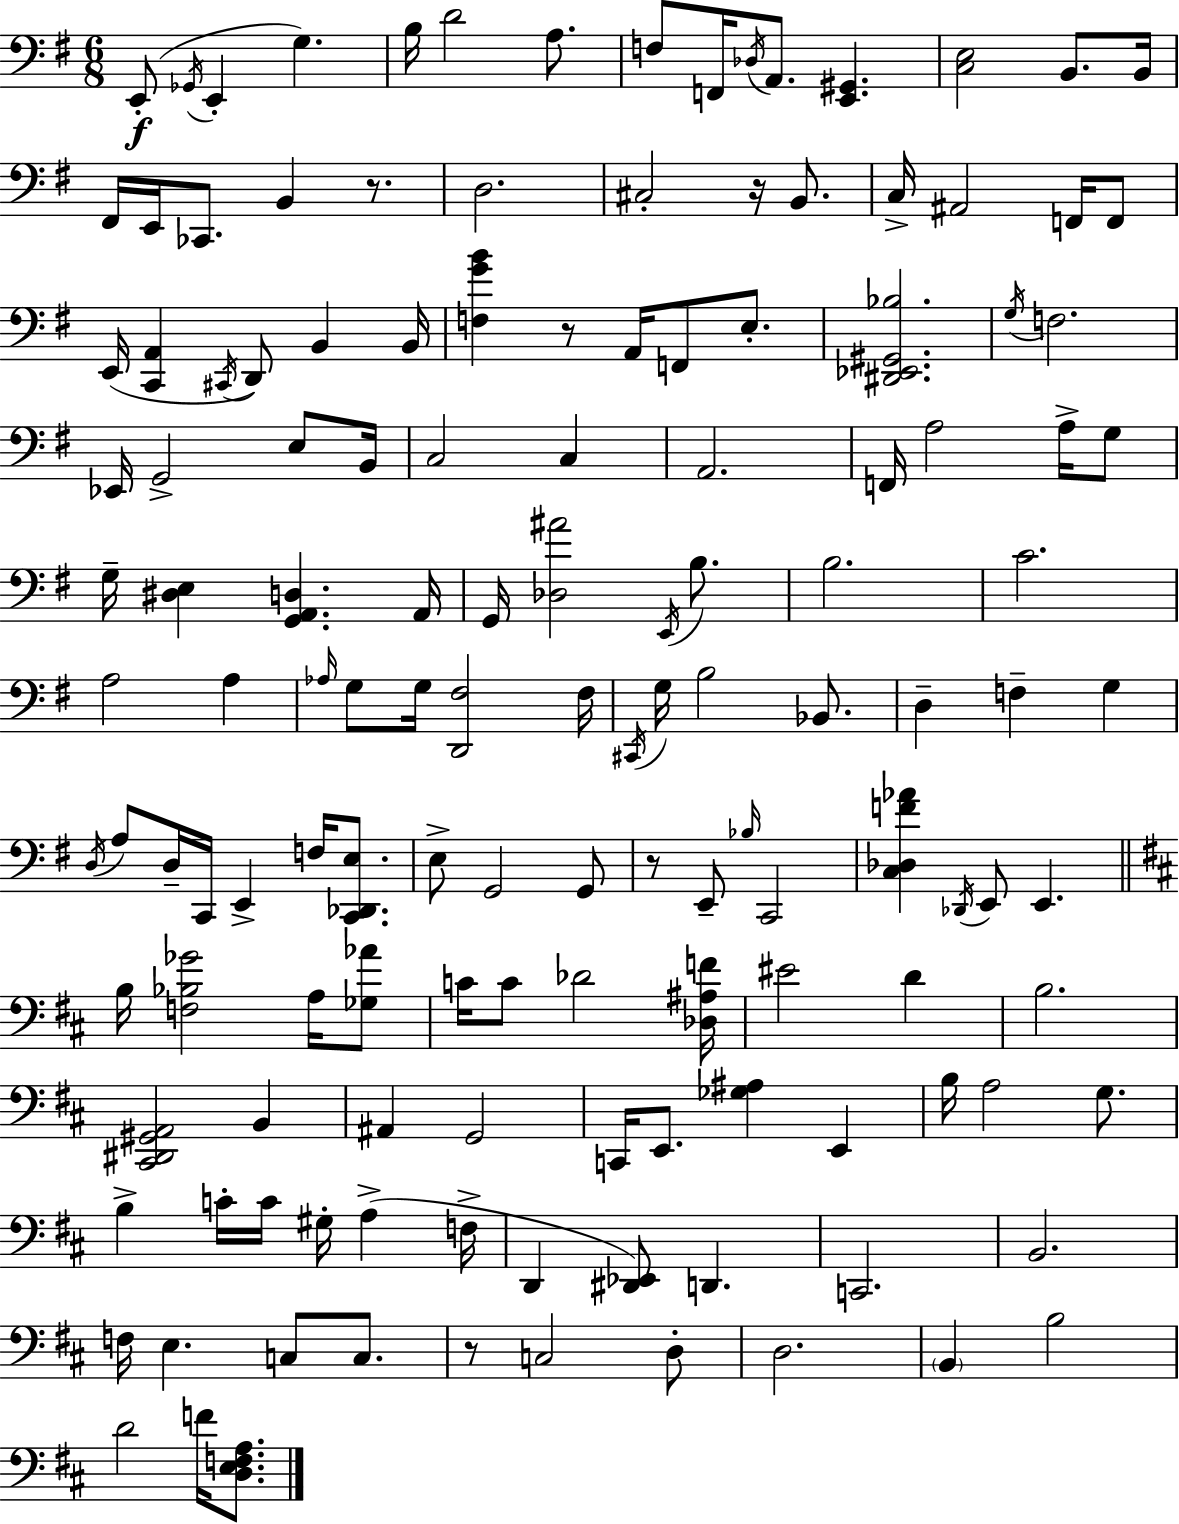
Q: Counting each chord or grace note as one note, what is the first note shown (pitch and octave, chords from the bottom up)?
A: E2